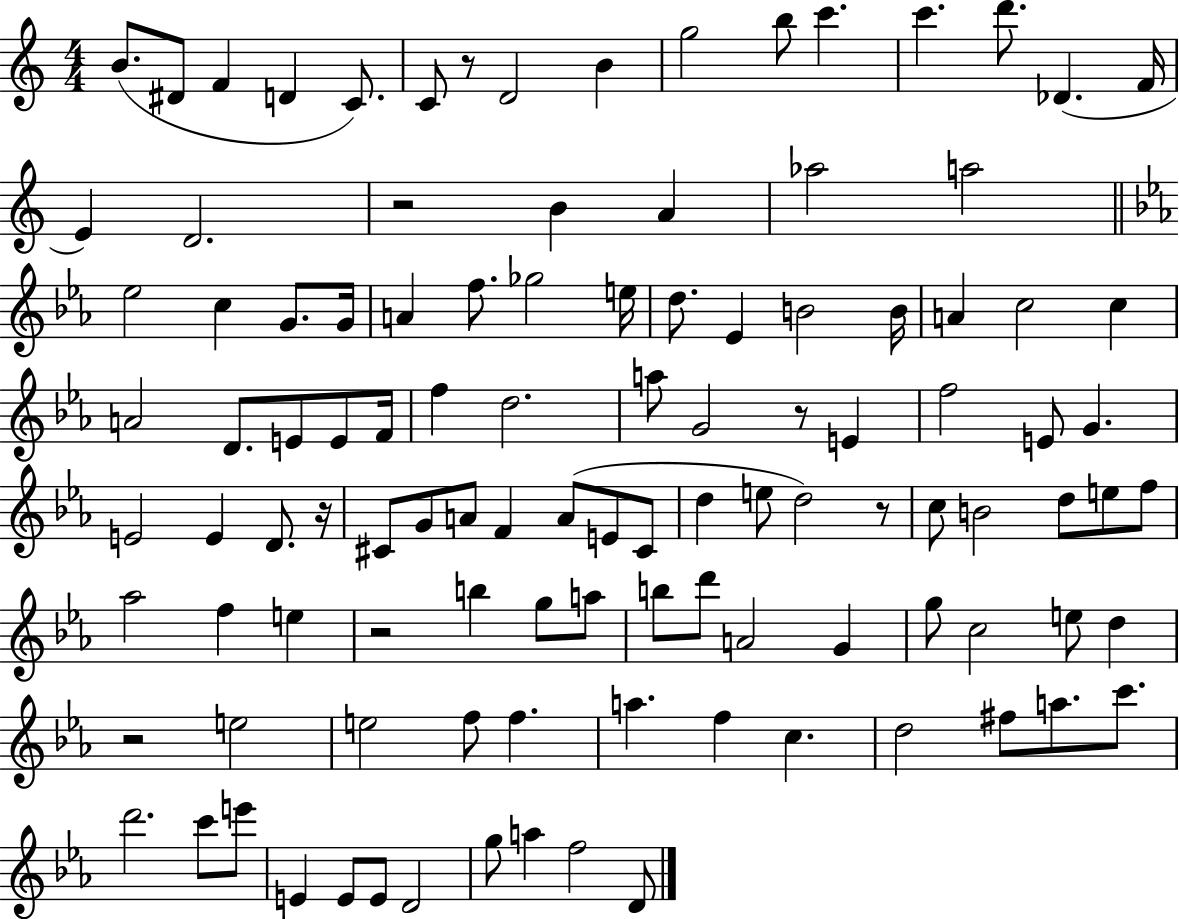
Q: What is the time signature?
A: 4/4